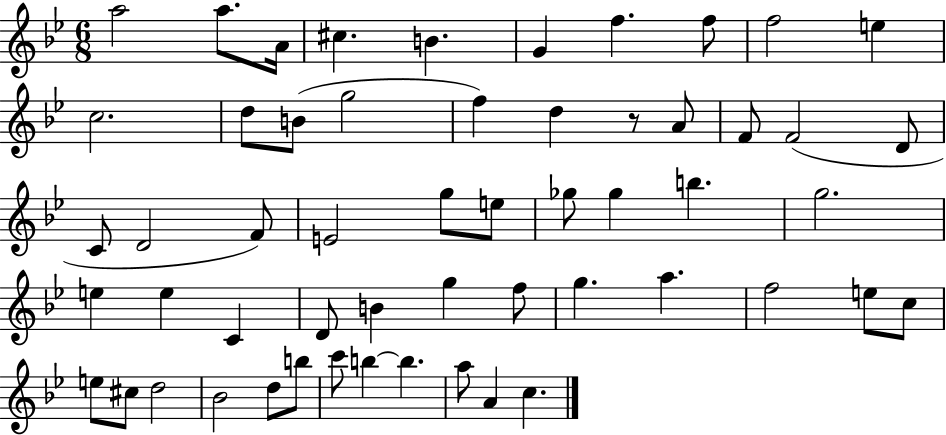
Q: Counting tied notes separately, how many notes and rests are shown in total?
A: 55